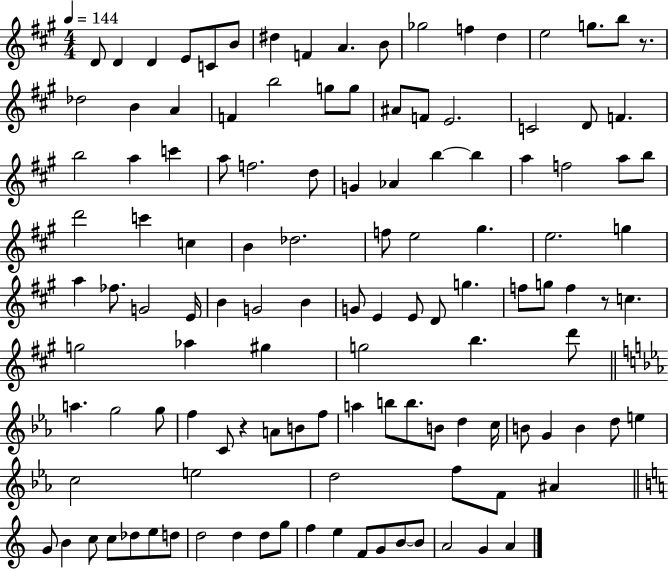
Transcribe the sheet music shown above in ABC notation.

X:1
T:
M:4/4
L:1/8
Q:1/4=144
K:A
D D2 D2 E =C B | ^d2 =F2 A3 B | _g4 =f2 d2 | e4 =g3/2 b z3/2 |
_d4 B2 A2 | =F2 b4 =g =g | ^A =F E6 | =C4 D =F3 |
b4 a2 =c'2 | a =f6 d | =G2 _A2 b2- b2 | a2 =f4 a b |
d'4 =c'2 =c2 | B2 _d6 | =f e4 g3 | e6 =g2 |
a2 _f3/2 =G4 E/2 | B2 =G4 B2 | =G E2 E D =g3 | =f =g =f2 z =c3 |
=g4 _a2 ^g2 | =g4 b3 d' ||
K:Cm
=a3 g4 g | f2 C z2 =A =B f | =a2 =b =b3/2 =B d2 c/2 | =B G2 =B2 d =e2 |
c4 =e4 | d4 f F ^A2 ||
K:C
G B2 c c _d e =d | d4 d2 d g | f2 e2 F G B- B | A4 G2 A2 |]